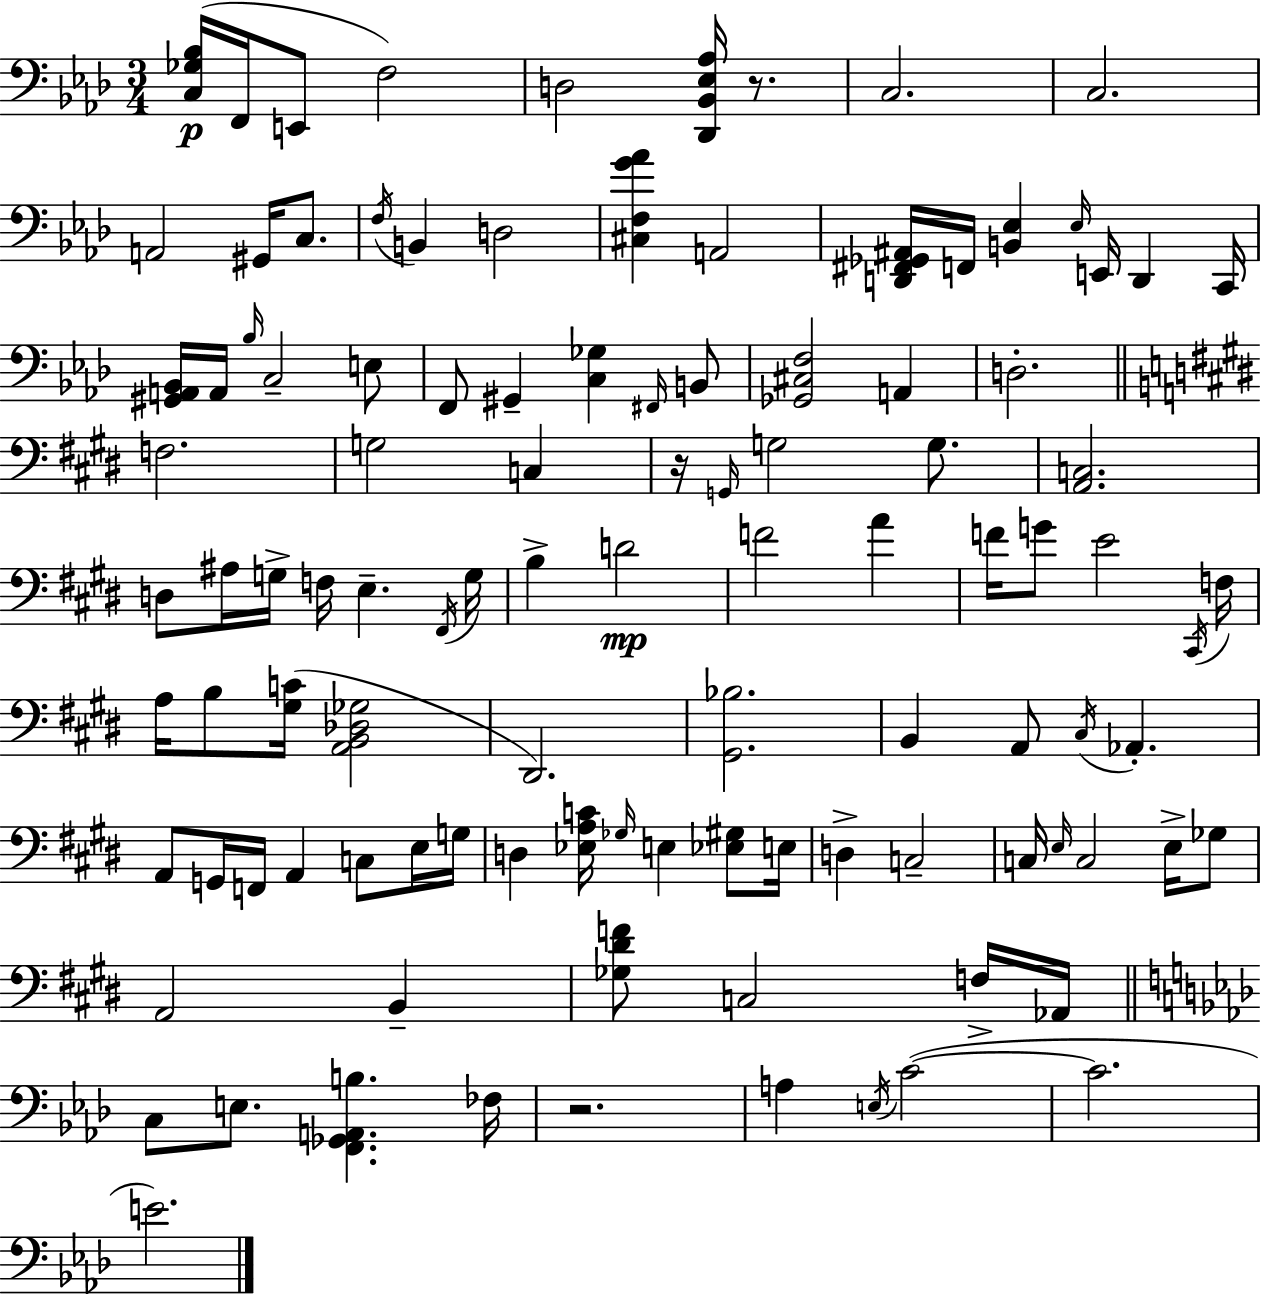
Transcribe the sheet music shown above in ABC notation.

X:1
T:
M:3/4
L:1/8
K:Fm clef=bass
(!p![C,_G,B,]/2 F,,/2 =E,, F,4) | =D,4 [_D,,B,,E,A,]/2 z3/2 | C,6 | C,6 |
=A,,4 ^G,,/2 C,3/2 | {/F,/2} =B,,2 =D,4 | [^C,F,GA]2 =A,,4 | [=D,,^F,,_G,,^A,,]/2 =F,,/2 [=B,,E,]2 {E,/2} =E,,/2 =D,,2 C,,/2 |
[^G,,=A,,B,,]/2 =A,,/2 {B,/2} !tenuto!C,4 =E, | F,, !tenuto!^G,,2 [C,_G,]2 {^F,,/2} =B,, | [_G,,^C,F,]4 =A,,2 | .=D,6 ||
K:E clef=bass
=F,6 | =G,4 =C,2 | z/2 {=G,,/2} =G,4 =G,3/2 | [A,,=C,]6 |
=D, ^A,/2 !accent!=G,/2 =F,/2 !tenuto!E,3 {/^F,,/2} =G,/2 | !accent!B,2 !mp!=D4 | =F4 A2 | =F/2 =G E4 {/C,,/2} =F,/2 |
A,/2 B, ([G,=C]/2 [A,,B,,_D,_G,]4 | D,,6) | [G,,_B,]6 | B,,2 A,, {/C,/2} ._A,,3 |
A,, =G,,/2 =F,,/2 A,,2 =C, E,/2 =G,/2 | =D,2 [_E,A,=C]/2 {_G,/2} =E,2 [_E,^G,] =E,/2 | !accent!=D,2 !tenuto!=C,4 | =C,/2 {E,/2} =C,4 !accent!E,/2 _G, |
A,,4 !tenuto!B,,2 | [_G,D=F] =C,4 !accent!=F,/2 _A,,/2 ||
K:Fm clef=bass
C, =E,3/2 [F,,_G,,=A,,=B,]3 _F,/2 | z6 | =A,2 {/=E,/2} (C4- | C6 |
=E6) |]